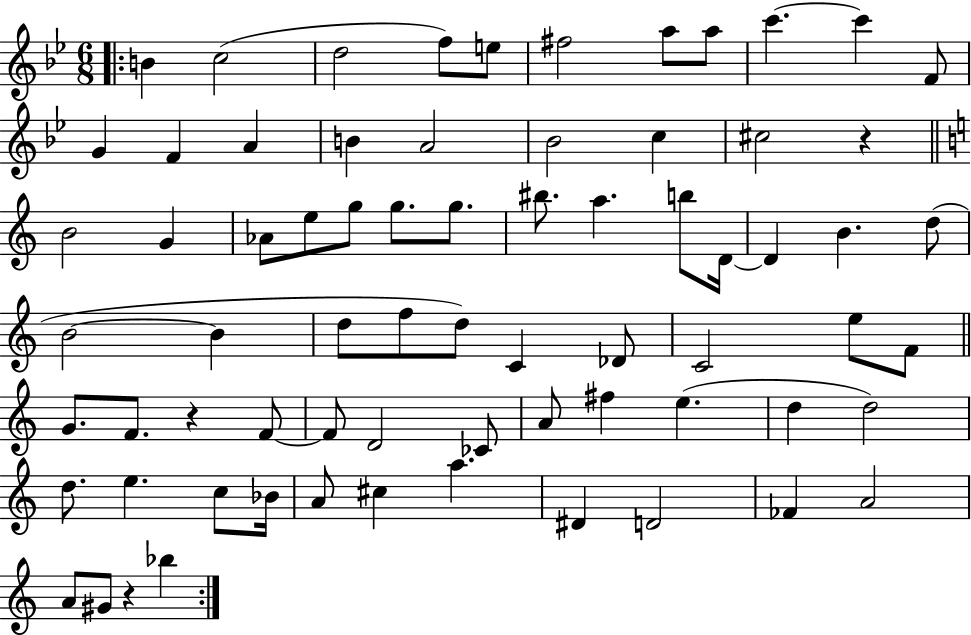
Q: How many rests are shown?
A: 3